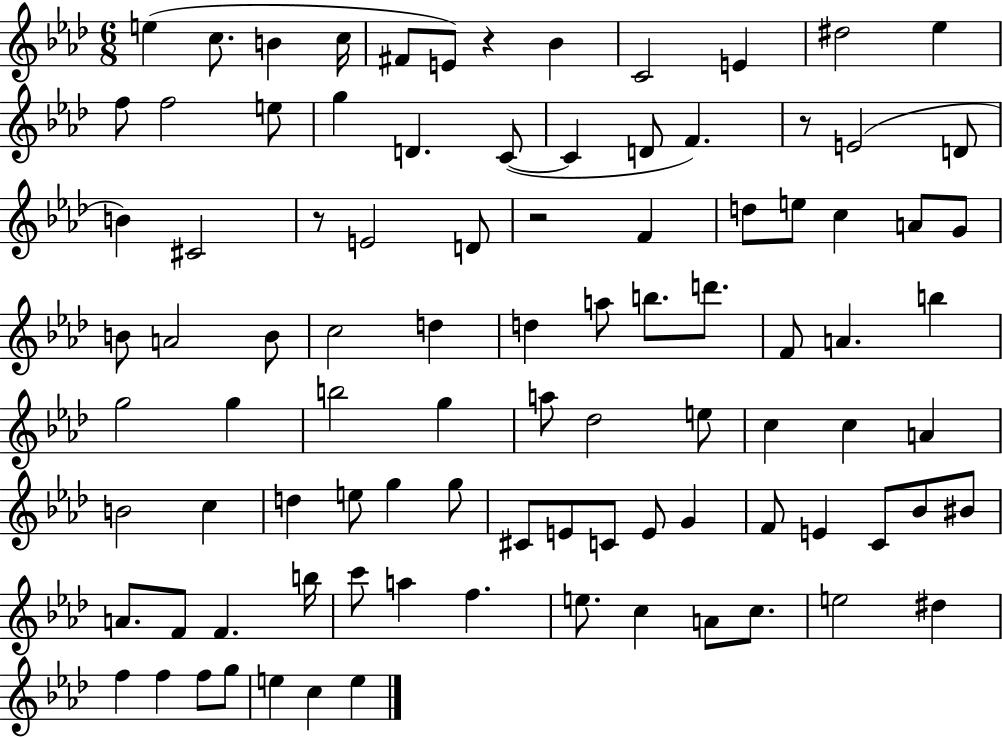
{
  \clef treble
  \numericTimeSignature
  \time 6/8
  \key aes \major
  e''4( c''8. b'4 c''16 | fis'8 e'8) r4 bes'4 | c'2 e'4 | dis''2 ees''4 | \break f''8 f''2 e''8 | g''4 d'4. c'8~( | c'4 d'8 f'4.) | r8 e'2( d'8 | \break b'4) cis'2 | r8 e'2 d'8 | r2 f'4 | d''8 e''8 c''4 a'8 g'8 | \break b'8 a'2 b'8 | c''2 d''4 | d''4 a''8 b''8. d'''8. | f'8 a'4. b''4 | \break g''2 g''4 | b''2 g''4 | a''8 des''2 e''8 | c''4 c''4 a'4 | \break b'2 c''4 | d''4 e''8 g''4 g''8 | cis'8 e'8 c'8 e'8 g'4 | f'8 e'4 c'8 bes'8 bis'8 | \break a'8. f'8 f'4. b''16 | c'''8 a''4 f''4. | e''8. c''4 a'8 c''8. | e''2 dis''4 | \break f''4 f''4 f''8 g''8 | e''4 c''4 e''4 | \bar "|."
}